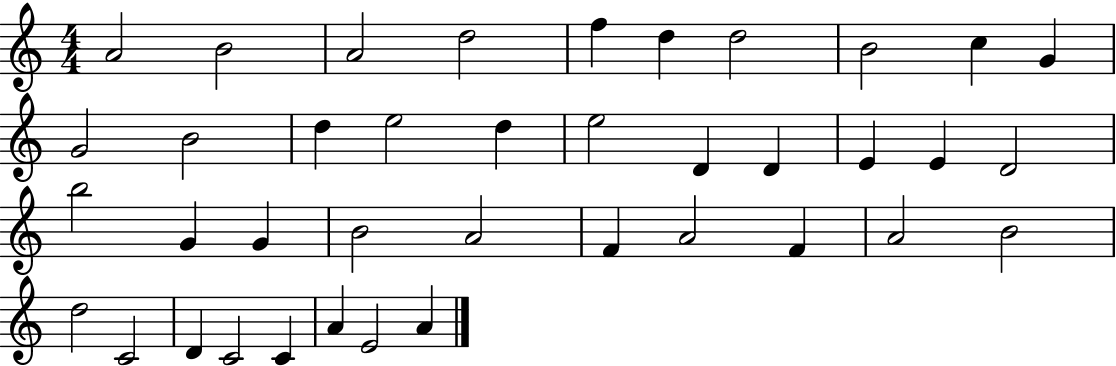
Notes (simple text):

A4/h B4/h A4/h D5/h F5/q D5/q D5/h B4/h C5/q G4/q G4/h B4/h D5/q E5/h D5/q E5/h D4/q D4/q E4/q E4/q D4/h B5/h G4/q G4/q B4/h A4/h F4/q A4/h F4/q A4/h B4/h D5/h C4/h D4/q C4/h C4/q A4/q E4/h A4/q